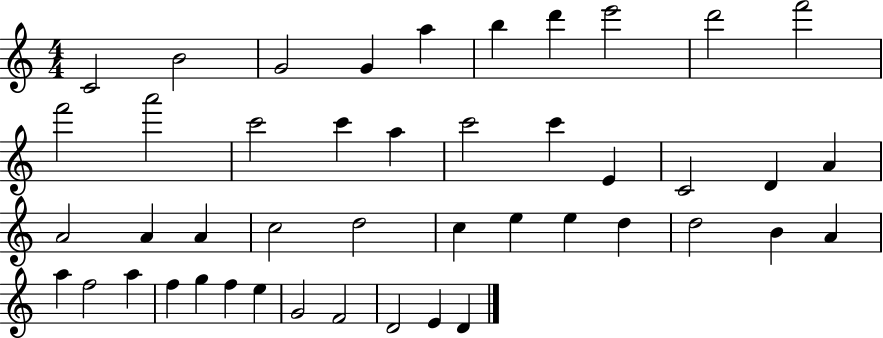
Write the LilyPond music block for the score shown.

{
  \clef treble
  \numericTimeSignature
  \time 4/4
  \key c \major
  c'2 b'2 | g'2 g'4 a''4 | b''4 d'''4 e'''2 | d'''2 f'''2 | \break f'''2 a'''2 | c'''2 c'''4 a''4 | c'''2 c'''4 e'4 | c'2 d'4 a'4 | \break a'2 a'4 a'4 | c''2 d''2 | c''4 e''4 e''4 d''4 | d''2 b'4 a'4 | \break a''4 f''2 a''4 | f''4 g''4 f''4 e''4 | g'2 f'2 | d'2 e'4 d'4 | \break \bar "|."
}